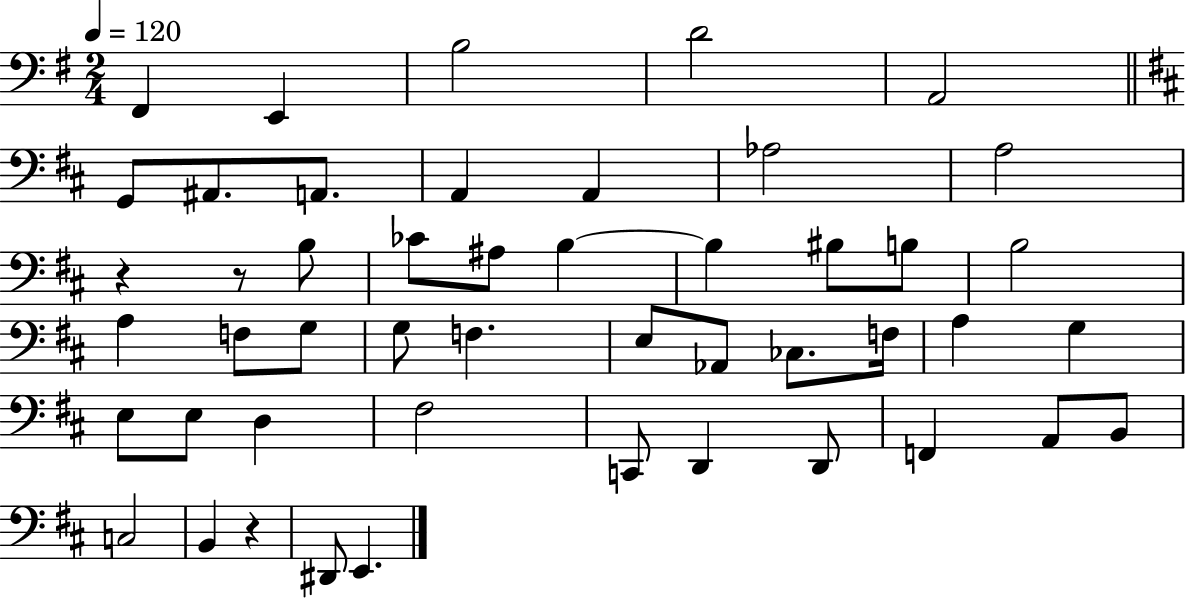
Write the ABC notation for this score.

X:1
T:
M:2/4
L:1/8
Q:1/4=120
K:G clef=bass
F,,2 E,,2 | B,4 | D4 | A,,4 ||
K:Bm clef=bass
G,, ^A,,3/2 =A,,3/2 | A,,2 A,,2 | _A,4 | A,4 |
z2 z B, | _C ^A, B,2- | B,2 ^B, =B, | B,4 |
A,2 =F, G, | G, =F,3 | E, _A,, _C,3/2 =F,/2 | A,2 G,2 |
E, E, D,2 | F,4 | =C,, D,,2 D,, | =F,,2 A,, B,, |
=C,4 | B,,2 z2 | ^D,, E,,3 |]